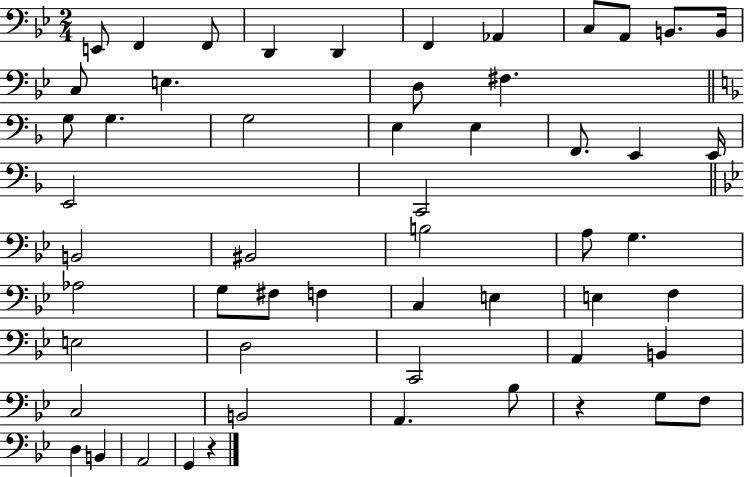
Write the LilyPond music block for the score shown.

{
  \clef bass
  \numericTimeSignature
  \time 2/4
  \key bes \major
  e,8 f,4 f,8 | d,4 d,4 | f,4 aes,4 | c8 a,8 b,8. b,16 | \break c8 e4. | d8 fis4. | \bar "||" \break \key f \major g8 g4. | g2 | e4 e4 | f,8. e,4 e,16 | \break e,2 | c,2 | \bar "||" \break \key bes \major b,2 | bis,2 | b2 | a8 g4. | \break aes2 | g8 fis8 f4 | c4 e4 | e4 f4 | \break e2 | d2 | c,2 | a,4 b,4 | \break c2 | b,2 | a,4. bes8 | r4 g8 f8 | \break d4 b,4 | a,2 | g,4 r4 | \bar "|."
}